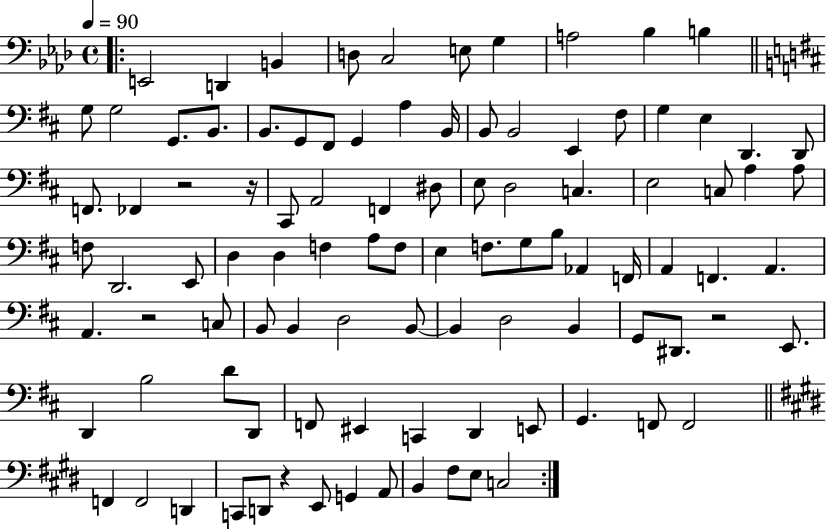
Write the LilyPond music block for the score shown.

{
  \clef bass
  \time 4/4
  \defaultTimeSignature
  \key aes \major
  \tempo 4 = 90
  \repeat volta 2 { \bar ".|:" e,2 d,4 b,4 | d8 c2 e8 g4 | a2 bes4 b4 | \bar "||" \break \key d \major g8 g2 g,8. b,8. | b,8. g,8 fis,8 g,4 a4 b,16 | b,8 b,2 e,4 fis8 | g4 e4 d,4. d,8 | \break f,8. fes,4 r2 r16 | cis,8 a,2 f,4 dis8 | e8 d2 c4. | e2 c8 a4 a8 | \break f8 d,2. e,8 | d4 d4 f4 a8 f8 | e4 f8. g8 b8 aes,4 f,16 | a,4 f,4. a,4. | \break a,4. r2 c8 | b,8 b,4 d2 b,8~ | b,4 d2 b,4 | g,8 dis,8. r2 e,8. | \break d,4 b2 d'8 d,8 | f,8 eis,4 c,4 d,4 e,8 | g,4. f,8 f,2 | \bar "||" \break \key e \major f,4 f,2 d,4 | c,8 d,8 r4 e,8 g,4 a,8 | b,4 fis8 e8 c2 | }
}